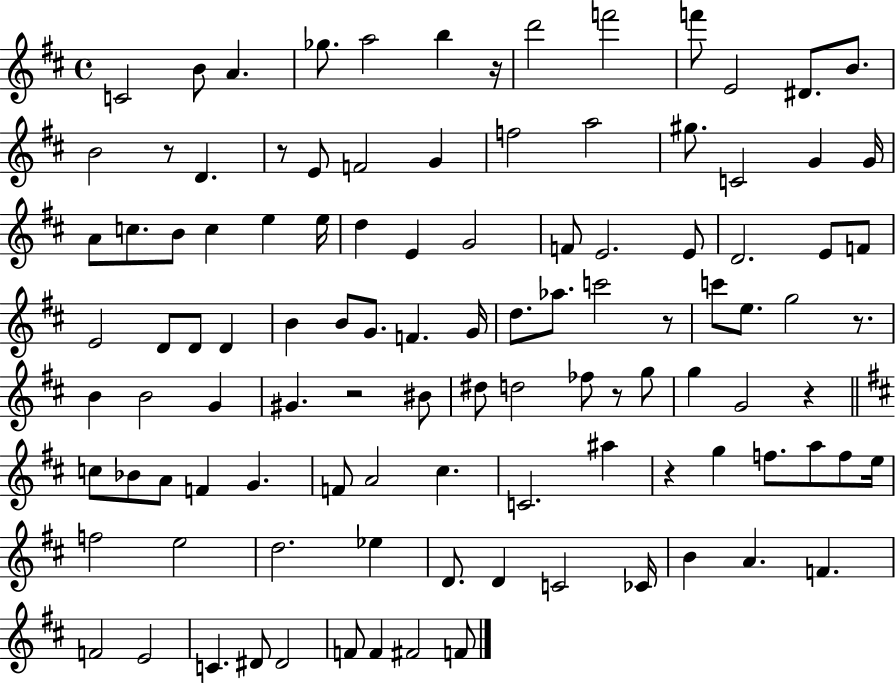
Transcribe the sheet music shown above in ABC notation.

X:1
T:
M:C
L:1/8
K:D
=C4 B A3 | _g3/2 a4 b2 z/2 | d'4 =f'4 | =f' E4 ^D3/2 B3/2 |
B4 z D3 | z E =F4 G2 | =f4 a4 | ^g3/2 =C4 =G2 =G/2 |
A =c3/2 B =c2 e2 e/2 | d2 E2 G4 | =F E6 E | D6 E =F |
E4 D D D2 | B2 B G3/2 =F3 G/2 | d3/2 _a3/2 =c'4 z | =c' e3/2 g4 z3/2 |
B2 B4 G2 | ^G3 z4 ^B | ^d =d4 _f z g | g2 G4 z2 ||
K:D
=c _B A =F2 G3 | =F A4 c3 | =C6 ^a2 | z2 g2 =f3/2 a =f e/2 |
=f4 e4 | d6 _e2 | D3/2 D2 =C4 _C/2 | B2 A3 =F3 |
=F4 E4 | =C3 ^D ^D4 | =F =F2 ^F4 =F |]